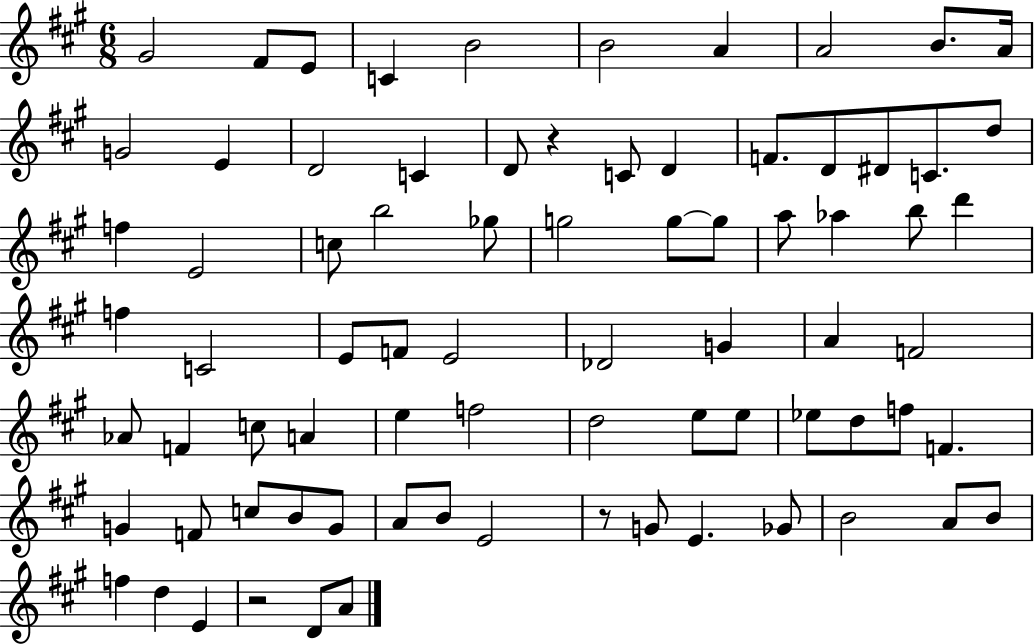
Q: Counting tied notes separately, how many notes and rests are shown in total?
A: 78